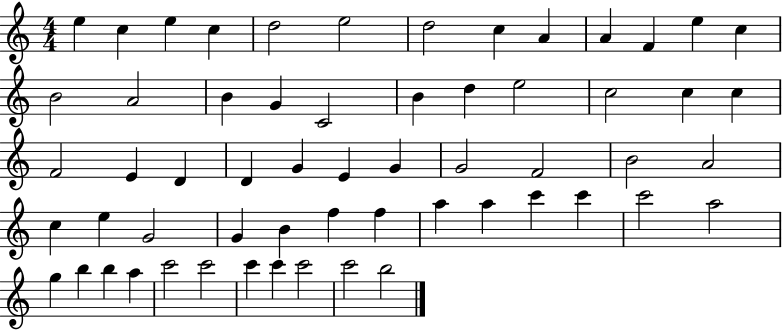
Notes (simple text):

E5/q C5/q E5/q C5/q D5/h E5/h D5/h C5/q A4/q A4/q F4/q E5/q C5/q B4/h A4/h B4/q G4/q C4/h B4/q D5/q E5/h C5/h C5/q C5/q F4/h E4/q D4/q D4/q G4/q E4/q G4/q G4/h F4/h B4/h A4/h C5/q E5/q G4/h G4/q B4/q F5/q F5/q A5/q A5/q C6/q C6/q C6/h A5/h G5/q B5/q B5/q A5/q C6/h C6/h C6/q C6/q C6/h C6/h B5/h